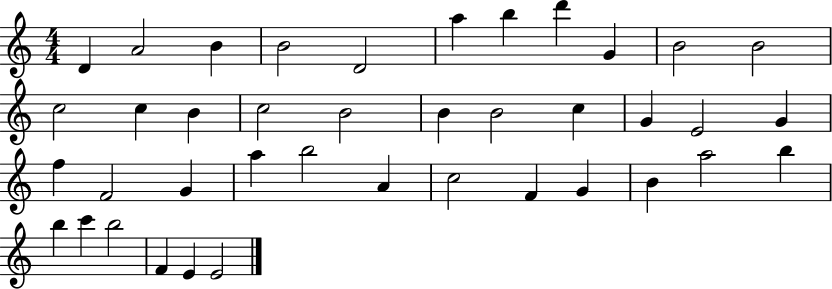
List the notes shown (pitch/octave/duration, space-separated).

D4/q A4/h B4/q B4/h D4/h A5/q B5/q D6/q G4/q B4/h B4/h C5/h C5/q B4/q C5/h B4/h B4/q B4/h C5/q G4/q E4/h G4/q F5/q F4/h G4/q A5/q B5/h A4/q C5/h F4/q G4/q B4/q A5/h B5/q B5/q C6/q B5/h F4/q E4/q E4/h